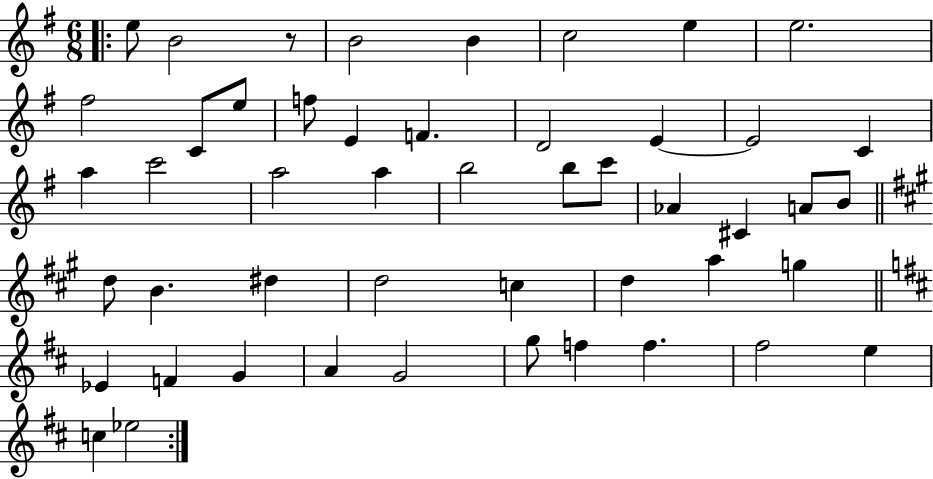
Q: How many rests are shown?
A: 1